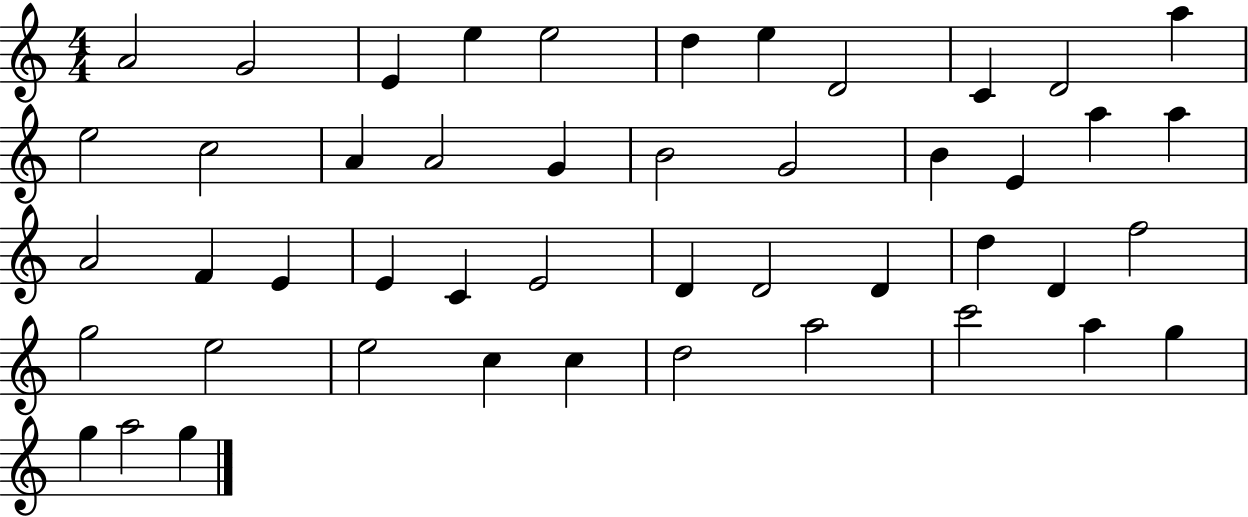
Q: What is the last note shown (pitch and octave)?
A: G5